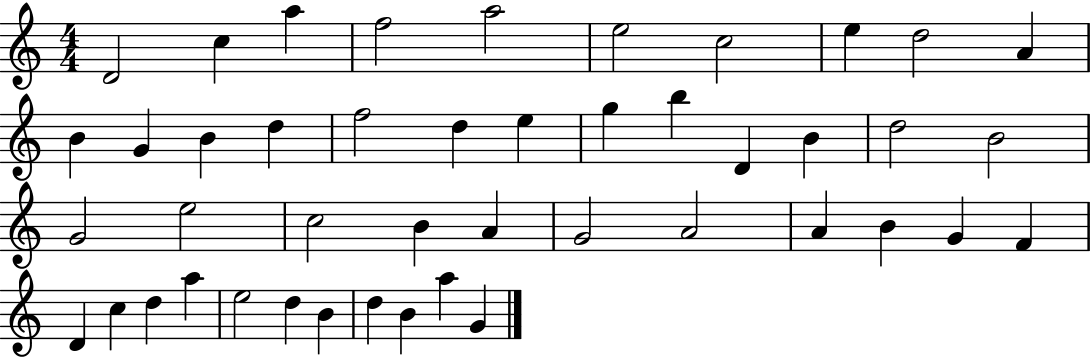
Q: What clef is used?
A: treble